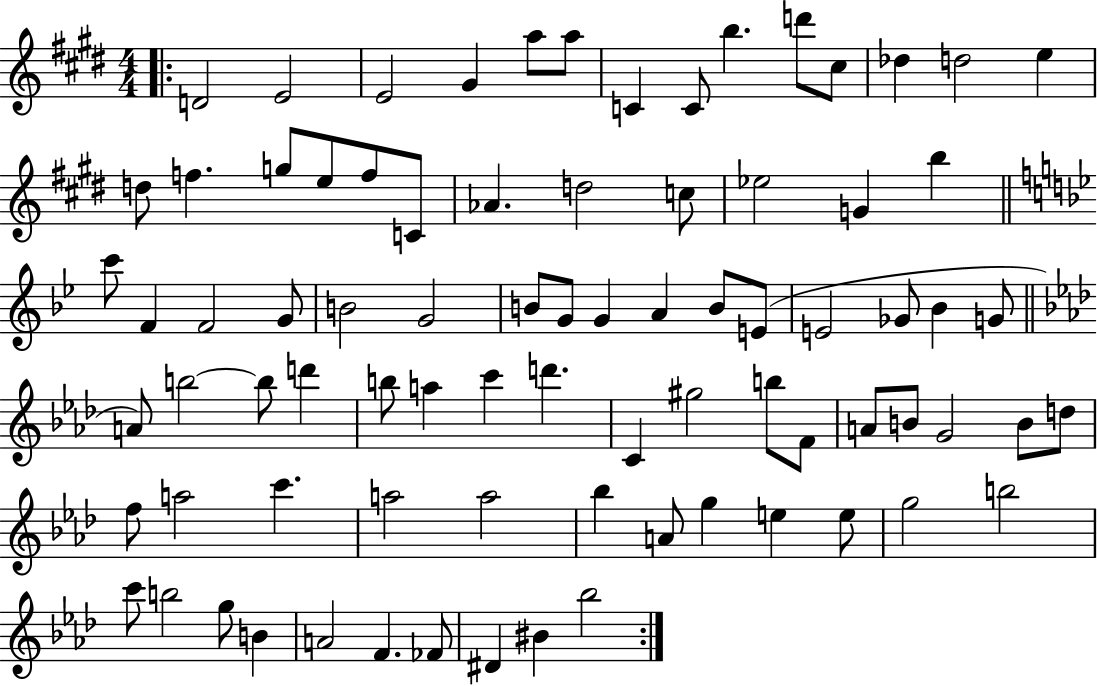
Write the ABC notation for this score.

X:1
T:
M:4/4
L:1/8
K:E
|: =D4 E4 | E4 G2 a a | =C2 =C b3 =d' ^c | _d2 =d4 e2 |
=d =f3 =g e =f =C | _A3 =d4 =c | _e4 =G2 b2 ||
K:Gm
c' F2 F4 G | =B4 G4 | =B G G2 A2 =B (=E | =E4 _G B2 =G ||
K:Ab
=A) =b4- =b =d'2 | =b =a2 c'2 =d'3 | C2 ^g4 =b F | =A =B G4 =B =d |
f =a4 c'3 | =a4 =a4 | b2 =A g2 =e2 =e | g4 =b4 |
c' =b4 g =B2 | =A4 F3 _F | ^D2 ^B2 _b4 :|